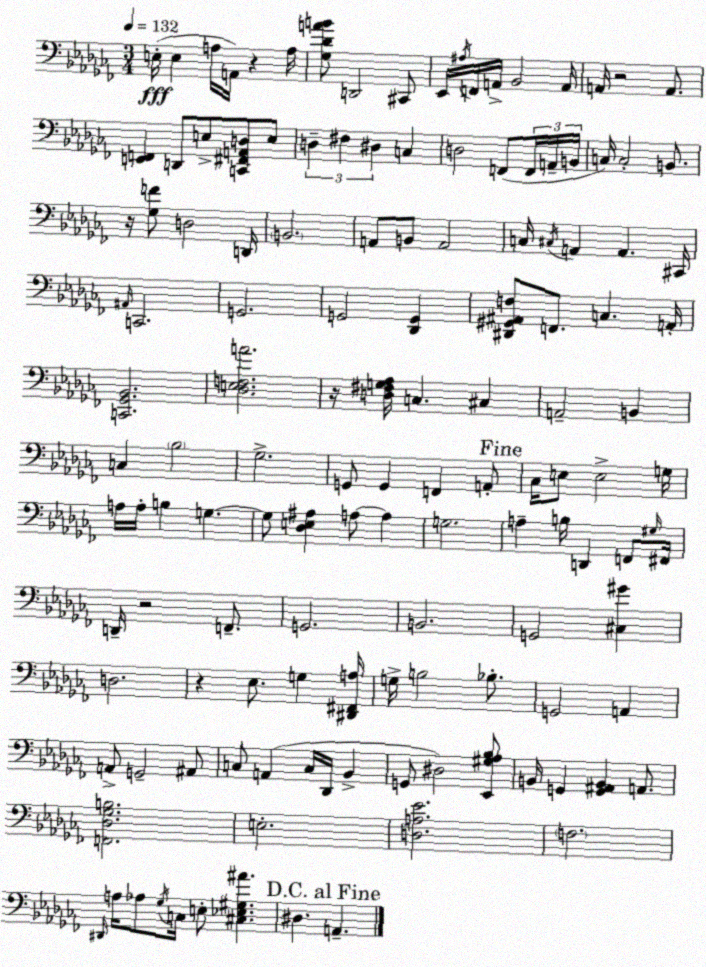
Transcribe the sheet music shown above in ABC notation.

X:1
T:
M:3/4
L:1/8
Q:1/4=132
K:Abm clef=bass
(!fff!.=E,/2 =E,2 =A,/2 =A,,/2) z2 =A,/2 | [G,D=A=B] =D,,4 ^C,, | E,,/2 {/^A,/2} =F,,/2 !accent!=A,,/2 B,,4 =A,,/2 | =A,,/2 z4 =A,,3/2 |
[=E,,=F,,]2 =D,, !accent!=E, [=C,,^F,,=A,,=D,] =E, | (3!tenuto!=D,2 ^F,2 ^D,2 =C,2 | =D,4 (=F,, (3=F,,/2 !tenuto!=A,,/2 =B,,/2 | =C,/2) .=C,4 =B,,3/2 |
z/2 [G,=F] =D,4 =D,,/2 | =B,,6 | =A,, =B,, =A,,4 | =C,/2 {/^C,/2} =A,,2 =A,,3 ^C,,/2 |
{^A,,/2} =C,,6 | =G,,6 | =G,,4 [D,,=G,,]2 | [^D,,^G,,^A,,=F,] =F,,3/2 =C,3 .=A,,/2 |
[=C,,G,,B,,]6 | [D,=E,=F,=A]6 | z/2 [=D,^F,=G,A,]/2 =C,3 ^C,2 | !tenuto!=A,,4 =B,,2 |
=C,2 B,4 | !accent!G,6 | =G,, =G,,2 =F,,2 .=A,, "^Fine"| C,/2 =E, !accent!=E,4 =G,/2 |
=A,/2 .=A,/2 =B,2 =G,3- | =G, [D,=E,^A,]2 =A,- =A,2 | =G,6 | !tenuto!=A,2 =B,/2 =D,,2 =F,, {^G,/2} ^F,,/2 |
!tenuto!=D,,/2 z4 !tenuto!=F,,3/2 | =G,,6 | =B,,6 | =G,,4 [^C,^G]2 |
=D,6 | z2 E,3/2 =G,2 [^D,,^F,,=A,]/2 | !accent!=G,/2 =B,4 ._B,3/2 | =G,,4 =A,,2 |
!accent!=A,, !tenuto!=G,,4 ^A,, | =C, (=A,,2 =C,/2 D,,/2 !accent!B,,2 | =G,, ^D,4) [E,,^G,A,B,] | =B,,/2 =G,,2 [=G,,^A,,=B,,]2 =A,,3/2 |
[=F,,D,G,=B,]6 | .=E,6 | [=D,=A,E]6 | =F,6 |
{^D,,/2} =A,/2 _A, {/G,/2} =C,/2 .=E, [^C,_E,^G,^A]3 | ^D,3 !tenuto!=A,,3 "^D.C. al Fine"|]